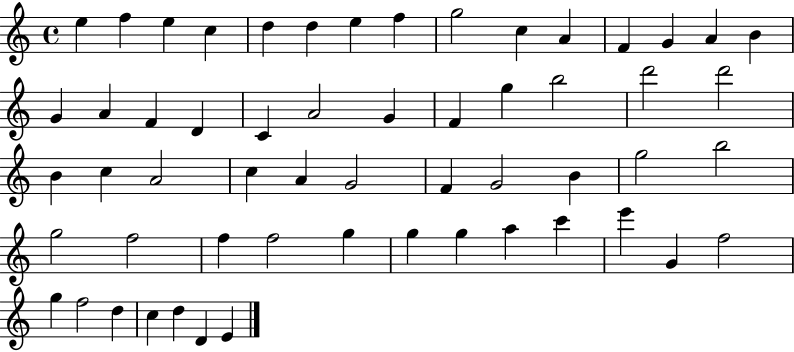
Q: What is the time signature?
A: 4/4